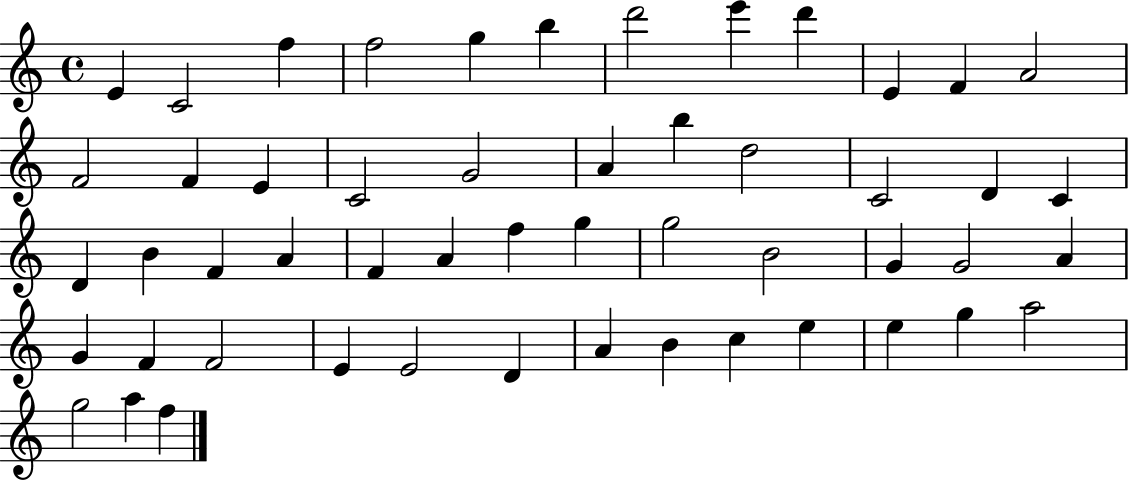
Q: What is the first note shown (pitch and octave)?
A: E4